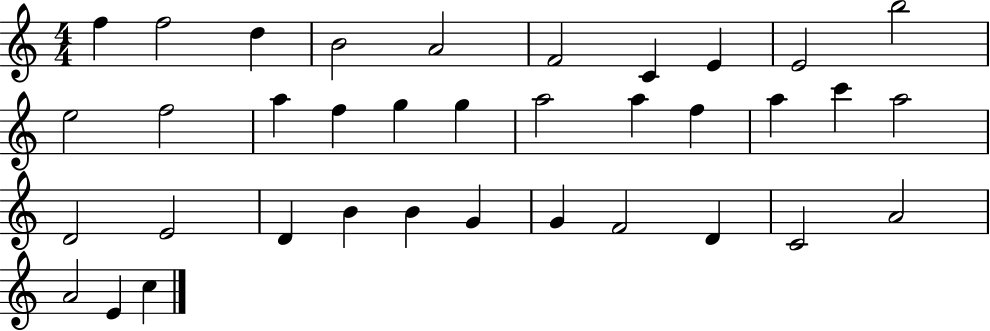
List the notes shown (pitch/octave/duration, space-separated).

F5/q F5/h D5/q B4/h A4/h F4/h C4/q E4/q E4/h B5/h E5/h F5/h A5/q F5/q G5/q G5/q A5/h A5/q F5/q A5/q C6/q A5/h D4/h E4/h D4/q B4/q B4/q G4/q G4/q F4/h D4/q C4/h A4/h A4/h E4/q C5/q